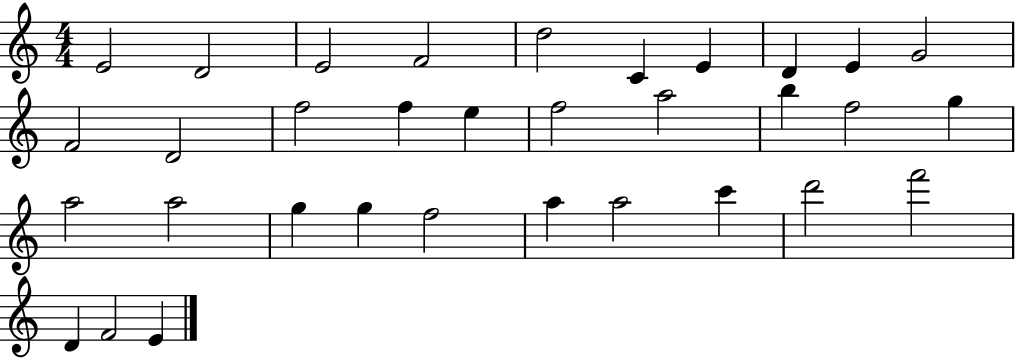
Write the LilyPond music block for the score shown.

{
  \clef treble
  \numericTimeSignature
  \time 4/4
  \key c \major
  e'2 d'2 | e'2 f'2 | d''2 c'4 e'4 | d'4 e'4 g'2 | \break f'2 d'2 | f''2 f''4 e''4 | f''2 a''2 | b''4 f''2 g''4 | \break a''2 a''2 | g''4 g''4 f''2 | a''4 a''2 c'''4 | d'''2 f'''2 | \break d'4 f'2 e'4 | \bar "|."
}